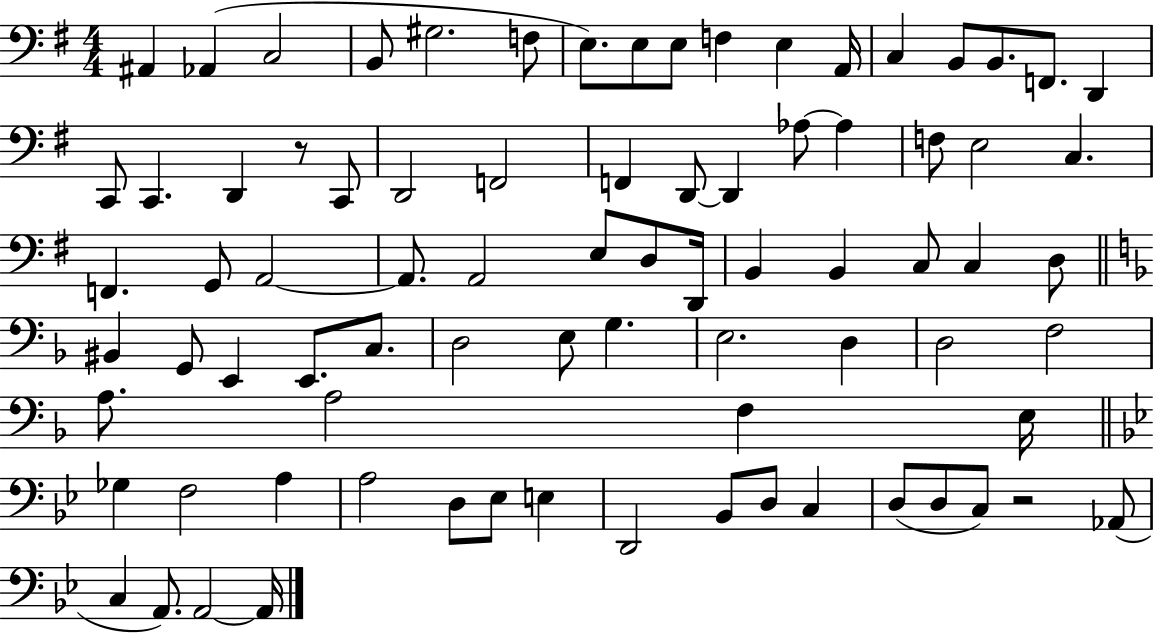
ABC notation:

X:1
T:
M:4/4
L:1/8
K:G clef=bass
^A,,2 (_A,,2 C,4 | B,, ^G,6 =F, | E,3/2) E, E, =F,2 E,2 A,,/2 | C,2 B,, B,,3/2 =F,,3/2 D,,2 |
C,, C,,3 D,,2 z C,, | D,,4 =F,,4 | =F,,2 D,,- D,,2 _A,- _A,2 | =F, E,4 C,3 |
=F,,3 G,, A,,4- | A,,3/2 A,,4 E, D, D,,/2 | B,,2 B,,2 C, C,2 D, ||
K:F clef=bass
^B,,2 G,, E,,2 E,,3/2 C,3/2 | D,4 E, G,3 | E,6 D,2 | D,4 F,4 |
A,3/2 A,4 F,2 E,/2 ||
K:Bb clef=bass
_G,2 F,4 A,2 | A,4 D, E, =E,2 | D,,4 B,, D, C,2 | (D, D, C,) z4 (_A,, |
C,2 A,,3/2) A,,4- A,,/2 |]